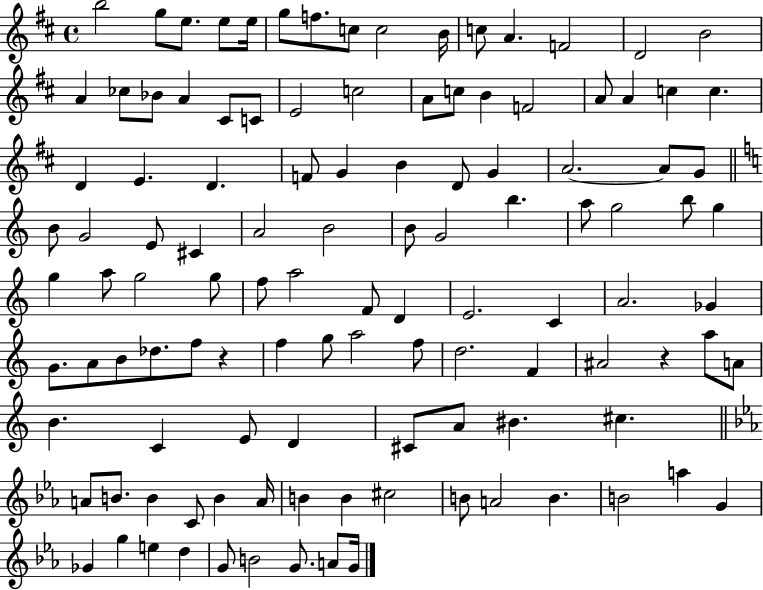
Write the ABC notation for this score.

X:1
T:
M:C
L:1/8
K:D
b4 g e3/2 e e/2 | g =f3/2 =c =c4 B/2 | =c A3 =F4 | D4 B4 |
A2 _c _B A2 ^C =C | E4 =c4 | A =c B2 =F4 | A A2 =c2 =c3 |
D2 E3 D3 | =F G2 B2 D G2 | A6- A G ||
K:Am
B G4 E ^C2 | A4 B4 | B G4 b3 | a g4 b g2 |
g2 a g4 g | f a4 F D2 | E6 C2 | A6 _G2 |
G3/2 A B _d3/2 f z2 | f2 g a4 f | d6 F2 | ^A4 z2 =a =A |
B3 C2 E D2 | ^C A ^B3 ^c3 ||
K:Cm
=A =B3/2 =B2 C =B2 =A/2 | =B2 =B2 ^c4 | =B =A4 =B3 | =B4 =a2 G2 |
_G2 =g2 =e2 d2 | G =B4 G3/2 =A G/2 |]